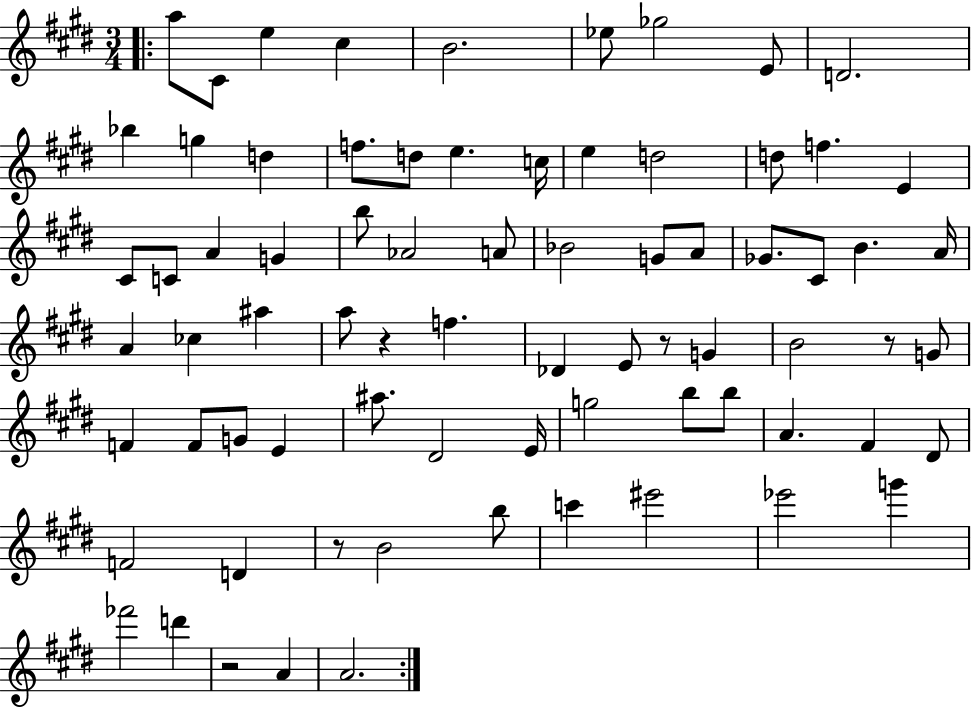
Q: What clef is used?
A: treble